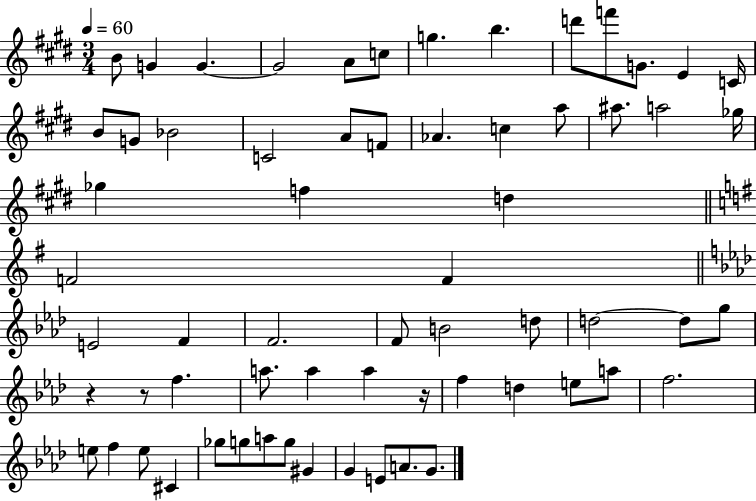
X:1
T:
M:3/4
L:1/8
Q:1/4=60
K:E
B =G2 =G3- | =G4 A =c | =g3 b3 | =d' =f' =G3/2 E2 =C/2 |
B =G _B4 | =C4 A =F | _A3 =c2 =a | ^a3/2 =a4 _g/2 |
_g2 =f2 =d2 ||
K:G
=F4 =F2 ||
K:Fm
=E4 F2 | F6 | F =B4 =d | =d4- =d g |
z2 z f3 | =a3/2 =a2 =a2 z/2 | f2 =d2 =e =a | f6 |
=e f2 =e ^C2 | _g =g =a =g ^G2 | G2 =E =A3/2 G3/2 |]